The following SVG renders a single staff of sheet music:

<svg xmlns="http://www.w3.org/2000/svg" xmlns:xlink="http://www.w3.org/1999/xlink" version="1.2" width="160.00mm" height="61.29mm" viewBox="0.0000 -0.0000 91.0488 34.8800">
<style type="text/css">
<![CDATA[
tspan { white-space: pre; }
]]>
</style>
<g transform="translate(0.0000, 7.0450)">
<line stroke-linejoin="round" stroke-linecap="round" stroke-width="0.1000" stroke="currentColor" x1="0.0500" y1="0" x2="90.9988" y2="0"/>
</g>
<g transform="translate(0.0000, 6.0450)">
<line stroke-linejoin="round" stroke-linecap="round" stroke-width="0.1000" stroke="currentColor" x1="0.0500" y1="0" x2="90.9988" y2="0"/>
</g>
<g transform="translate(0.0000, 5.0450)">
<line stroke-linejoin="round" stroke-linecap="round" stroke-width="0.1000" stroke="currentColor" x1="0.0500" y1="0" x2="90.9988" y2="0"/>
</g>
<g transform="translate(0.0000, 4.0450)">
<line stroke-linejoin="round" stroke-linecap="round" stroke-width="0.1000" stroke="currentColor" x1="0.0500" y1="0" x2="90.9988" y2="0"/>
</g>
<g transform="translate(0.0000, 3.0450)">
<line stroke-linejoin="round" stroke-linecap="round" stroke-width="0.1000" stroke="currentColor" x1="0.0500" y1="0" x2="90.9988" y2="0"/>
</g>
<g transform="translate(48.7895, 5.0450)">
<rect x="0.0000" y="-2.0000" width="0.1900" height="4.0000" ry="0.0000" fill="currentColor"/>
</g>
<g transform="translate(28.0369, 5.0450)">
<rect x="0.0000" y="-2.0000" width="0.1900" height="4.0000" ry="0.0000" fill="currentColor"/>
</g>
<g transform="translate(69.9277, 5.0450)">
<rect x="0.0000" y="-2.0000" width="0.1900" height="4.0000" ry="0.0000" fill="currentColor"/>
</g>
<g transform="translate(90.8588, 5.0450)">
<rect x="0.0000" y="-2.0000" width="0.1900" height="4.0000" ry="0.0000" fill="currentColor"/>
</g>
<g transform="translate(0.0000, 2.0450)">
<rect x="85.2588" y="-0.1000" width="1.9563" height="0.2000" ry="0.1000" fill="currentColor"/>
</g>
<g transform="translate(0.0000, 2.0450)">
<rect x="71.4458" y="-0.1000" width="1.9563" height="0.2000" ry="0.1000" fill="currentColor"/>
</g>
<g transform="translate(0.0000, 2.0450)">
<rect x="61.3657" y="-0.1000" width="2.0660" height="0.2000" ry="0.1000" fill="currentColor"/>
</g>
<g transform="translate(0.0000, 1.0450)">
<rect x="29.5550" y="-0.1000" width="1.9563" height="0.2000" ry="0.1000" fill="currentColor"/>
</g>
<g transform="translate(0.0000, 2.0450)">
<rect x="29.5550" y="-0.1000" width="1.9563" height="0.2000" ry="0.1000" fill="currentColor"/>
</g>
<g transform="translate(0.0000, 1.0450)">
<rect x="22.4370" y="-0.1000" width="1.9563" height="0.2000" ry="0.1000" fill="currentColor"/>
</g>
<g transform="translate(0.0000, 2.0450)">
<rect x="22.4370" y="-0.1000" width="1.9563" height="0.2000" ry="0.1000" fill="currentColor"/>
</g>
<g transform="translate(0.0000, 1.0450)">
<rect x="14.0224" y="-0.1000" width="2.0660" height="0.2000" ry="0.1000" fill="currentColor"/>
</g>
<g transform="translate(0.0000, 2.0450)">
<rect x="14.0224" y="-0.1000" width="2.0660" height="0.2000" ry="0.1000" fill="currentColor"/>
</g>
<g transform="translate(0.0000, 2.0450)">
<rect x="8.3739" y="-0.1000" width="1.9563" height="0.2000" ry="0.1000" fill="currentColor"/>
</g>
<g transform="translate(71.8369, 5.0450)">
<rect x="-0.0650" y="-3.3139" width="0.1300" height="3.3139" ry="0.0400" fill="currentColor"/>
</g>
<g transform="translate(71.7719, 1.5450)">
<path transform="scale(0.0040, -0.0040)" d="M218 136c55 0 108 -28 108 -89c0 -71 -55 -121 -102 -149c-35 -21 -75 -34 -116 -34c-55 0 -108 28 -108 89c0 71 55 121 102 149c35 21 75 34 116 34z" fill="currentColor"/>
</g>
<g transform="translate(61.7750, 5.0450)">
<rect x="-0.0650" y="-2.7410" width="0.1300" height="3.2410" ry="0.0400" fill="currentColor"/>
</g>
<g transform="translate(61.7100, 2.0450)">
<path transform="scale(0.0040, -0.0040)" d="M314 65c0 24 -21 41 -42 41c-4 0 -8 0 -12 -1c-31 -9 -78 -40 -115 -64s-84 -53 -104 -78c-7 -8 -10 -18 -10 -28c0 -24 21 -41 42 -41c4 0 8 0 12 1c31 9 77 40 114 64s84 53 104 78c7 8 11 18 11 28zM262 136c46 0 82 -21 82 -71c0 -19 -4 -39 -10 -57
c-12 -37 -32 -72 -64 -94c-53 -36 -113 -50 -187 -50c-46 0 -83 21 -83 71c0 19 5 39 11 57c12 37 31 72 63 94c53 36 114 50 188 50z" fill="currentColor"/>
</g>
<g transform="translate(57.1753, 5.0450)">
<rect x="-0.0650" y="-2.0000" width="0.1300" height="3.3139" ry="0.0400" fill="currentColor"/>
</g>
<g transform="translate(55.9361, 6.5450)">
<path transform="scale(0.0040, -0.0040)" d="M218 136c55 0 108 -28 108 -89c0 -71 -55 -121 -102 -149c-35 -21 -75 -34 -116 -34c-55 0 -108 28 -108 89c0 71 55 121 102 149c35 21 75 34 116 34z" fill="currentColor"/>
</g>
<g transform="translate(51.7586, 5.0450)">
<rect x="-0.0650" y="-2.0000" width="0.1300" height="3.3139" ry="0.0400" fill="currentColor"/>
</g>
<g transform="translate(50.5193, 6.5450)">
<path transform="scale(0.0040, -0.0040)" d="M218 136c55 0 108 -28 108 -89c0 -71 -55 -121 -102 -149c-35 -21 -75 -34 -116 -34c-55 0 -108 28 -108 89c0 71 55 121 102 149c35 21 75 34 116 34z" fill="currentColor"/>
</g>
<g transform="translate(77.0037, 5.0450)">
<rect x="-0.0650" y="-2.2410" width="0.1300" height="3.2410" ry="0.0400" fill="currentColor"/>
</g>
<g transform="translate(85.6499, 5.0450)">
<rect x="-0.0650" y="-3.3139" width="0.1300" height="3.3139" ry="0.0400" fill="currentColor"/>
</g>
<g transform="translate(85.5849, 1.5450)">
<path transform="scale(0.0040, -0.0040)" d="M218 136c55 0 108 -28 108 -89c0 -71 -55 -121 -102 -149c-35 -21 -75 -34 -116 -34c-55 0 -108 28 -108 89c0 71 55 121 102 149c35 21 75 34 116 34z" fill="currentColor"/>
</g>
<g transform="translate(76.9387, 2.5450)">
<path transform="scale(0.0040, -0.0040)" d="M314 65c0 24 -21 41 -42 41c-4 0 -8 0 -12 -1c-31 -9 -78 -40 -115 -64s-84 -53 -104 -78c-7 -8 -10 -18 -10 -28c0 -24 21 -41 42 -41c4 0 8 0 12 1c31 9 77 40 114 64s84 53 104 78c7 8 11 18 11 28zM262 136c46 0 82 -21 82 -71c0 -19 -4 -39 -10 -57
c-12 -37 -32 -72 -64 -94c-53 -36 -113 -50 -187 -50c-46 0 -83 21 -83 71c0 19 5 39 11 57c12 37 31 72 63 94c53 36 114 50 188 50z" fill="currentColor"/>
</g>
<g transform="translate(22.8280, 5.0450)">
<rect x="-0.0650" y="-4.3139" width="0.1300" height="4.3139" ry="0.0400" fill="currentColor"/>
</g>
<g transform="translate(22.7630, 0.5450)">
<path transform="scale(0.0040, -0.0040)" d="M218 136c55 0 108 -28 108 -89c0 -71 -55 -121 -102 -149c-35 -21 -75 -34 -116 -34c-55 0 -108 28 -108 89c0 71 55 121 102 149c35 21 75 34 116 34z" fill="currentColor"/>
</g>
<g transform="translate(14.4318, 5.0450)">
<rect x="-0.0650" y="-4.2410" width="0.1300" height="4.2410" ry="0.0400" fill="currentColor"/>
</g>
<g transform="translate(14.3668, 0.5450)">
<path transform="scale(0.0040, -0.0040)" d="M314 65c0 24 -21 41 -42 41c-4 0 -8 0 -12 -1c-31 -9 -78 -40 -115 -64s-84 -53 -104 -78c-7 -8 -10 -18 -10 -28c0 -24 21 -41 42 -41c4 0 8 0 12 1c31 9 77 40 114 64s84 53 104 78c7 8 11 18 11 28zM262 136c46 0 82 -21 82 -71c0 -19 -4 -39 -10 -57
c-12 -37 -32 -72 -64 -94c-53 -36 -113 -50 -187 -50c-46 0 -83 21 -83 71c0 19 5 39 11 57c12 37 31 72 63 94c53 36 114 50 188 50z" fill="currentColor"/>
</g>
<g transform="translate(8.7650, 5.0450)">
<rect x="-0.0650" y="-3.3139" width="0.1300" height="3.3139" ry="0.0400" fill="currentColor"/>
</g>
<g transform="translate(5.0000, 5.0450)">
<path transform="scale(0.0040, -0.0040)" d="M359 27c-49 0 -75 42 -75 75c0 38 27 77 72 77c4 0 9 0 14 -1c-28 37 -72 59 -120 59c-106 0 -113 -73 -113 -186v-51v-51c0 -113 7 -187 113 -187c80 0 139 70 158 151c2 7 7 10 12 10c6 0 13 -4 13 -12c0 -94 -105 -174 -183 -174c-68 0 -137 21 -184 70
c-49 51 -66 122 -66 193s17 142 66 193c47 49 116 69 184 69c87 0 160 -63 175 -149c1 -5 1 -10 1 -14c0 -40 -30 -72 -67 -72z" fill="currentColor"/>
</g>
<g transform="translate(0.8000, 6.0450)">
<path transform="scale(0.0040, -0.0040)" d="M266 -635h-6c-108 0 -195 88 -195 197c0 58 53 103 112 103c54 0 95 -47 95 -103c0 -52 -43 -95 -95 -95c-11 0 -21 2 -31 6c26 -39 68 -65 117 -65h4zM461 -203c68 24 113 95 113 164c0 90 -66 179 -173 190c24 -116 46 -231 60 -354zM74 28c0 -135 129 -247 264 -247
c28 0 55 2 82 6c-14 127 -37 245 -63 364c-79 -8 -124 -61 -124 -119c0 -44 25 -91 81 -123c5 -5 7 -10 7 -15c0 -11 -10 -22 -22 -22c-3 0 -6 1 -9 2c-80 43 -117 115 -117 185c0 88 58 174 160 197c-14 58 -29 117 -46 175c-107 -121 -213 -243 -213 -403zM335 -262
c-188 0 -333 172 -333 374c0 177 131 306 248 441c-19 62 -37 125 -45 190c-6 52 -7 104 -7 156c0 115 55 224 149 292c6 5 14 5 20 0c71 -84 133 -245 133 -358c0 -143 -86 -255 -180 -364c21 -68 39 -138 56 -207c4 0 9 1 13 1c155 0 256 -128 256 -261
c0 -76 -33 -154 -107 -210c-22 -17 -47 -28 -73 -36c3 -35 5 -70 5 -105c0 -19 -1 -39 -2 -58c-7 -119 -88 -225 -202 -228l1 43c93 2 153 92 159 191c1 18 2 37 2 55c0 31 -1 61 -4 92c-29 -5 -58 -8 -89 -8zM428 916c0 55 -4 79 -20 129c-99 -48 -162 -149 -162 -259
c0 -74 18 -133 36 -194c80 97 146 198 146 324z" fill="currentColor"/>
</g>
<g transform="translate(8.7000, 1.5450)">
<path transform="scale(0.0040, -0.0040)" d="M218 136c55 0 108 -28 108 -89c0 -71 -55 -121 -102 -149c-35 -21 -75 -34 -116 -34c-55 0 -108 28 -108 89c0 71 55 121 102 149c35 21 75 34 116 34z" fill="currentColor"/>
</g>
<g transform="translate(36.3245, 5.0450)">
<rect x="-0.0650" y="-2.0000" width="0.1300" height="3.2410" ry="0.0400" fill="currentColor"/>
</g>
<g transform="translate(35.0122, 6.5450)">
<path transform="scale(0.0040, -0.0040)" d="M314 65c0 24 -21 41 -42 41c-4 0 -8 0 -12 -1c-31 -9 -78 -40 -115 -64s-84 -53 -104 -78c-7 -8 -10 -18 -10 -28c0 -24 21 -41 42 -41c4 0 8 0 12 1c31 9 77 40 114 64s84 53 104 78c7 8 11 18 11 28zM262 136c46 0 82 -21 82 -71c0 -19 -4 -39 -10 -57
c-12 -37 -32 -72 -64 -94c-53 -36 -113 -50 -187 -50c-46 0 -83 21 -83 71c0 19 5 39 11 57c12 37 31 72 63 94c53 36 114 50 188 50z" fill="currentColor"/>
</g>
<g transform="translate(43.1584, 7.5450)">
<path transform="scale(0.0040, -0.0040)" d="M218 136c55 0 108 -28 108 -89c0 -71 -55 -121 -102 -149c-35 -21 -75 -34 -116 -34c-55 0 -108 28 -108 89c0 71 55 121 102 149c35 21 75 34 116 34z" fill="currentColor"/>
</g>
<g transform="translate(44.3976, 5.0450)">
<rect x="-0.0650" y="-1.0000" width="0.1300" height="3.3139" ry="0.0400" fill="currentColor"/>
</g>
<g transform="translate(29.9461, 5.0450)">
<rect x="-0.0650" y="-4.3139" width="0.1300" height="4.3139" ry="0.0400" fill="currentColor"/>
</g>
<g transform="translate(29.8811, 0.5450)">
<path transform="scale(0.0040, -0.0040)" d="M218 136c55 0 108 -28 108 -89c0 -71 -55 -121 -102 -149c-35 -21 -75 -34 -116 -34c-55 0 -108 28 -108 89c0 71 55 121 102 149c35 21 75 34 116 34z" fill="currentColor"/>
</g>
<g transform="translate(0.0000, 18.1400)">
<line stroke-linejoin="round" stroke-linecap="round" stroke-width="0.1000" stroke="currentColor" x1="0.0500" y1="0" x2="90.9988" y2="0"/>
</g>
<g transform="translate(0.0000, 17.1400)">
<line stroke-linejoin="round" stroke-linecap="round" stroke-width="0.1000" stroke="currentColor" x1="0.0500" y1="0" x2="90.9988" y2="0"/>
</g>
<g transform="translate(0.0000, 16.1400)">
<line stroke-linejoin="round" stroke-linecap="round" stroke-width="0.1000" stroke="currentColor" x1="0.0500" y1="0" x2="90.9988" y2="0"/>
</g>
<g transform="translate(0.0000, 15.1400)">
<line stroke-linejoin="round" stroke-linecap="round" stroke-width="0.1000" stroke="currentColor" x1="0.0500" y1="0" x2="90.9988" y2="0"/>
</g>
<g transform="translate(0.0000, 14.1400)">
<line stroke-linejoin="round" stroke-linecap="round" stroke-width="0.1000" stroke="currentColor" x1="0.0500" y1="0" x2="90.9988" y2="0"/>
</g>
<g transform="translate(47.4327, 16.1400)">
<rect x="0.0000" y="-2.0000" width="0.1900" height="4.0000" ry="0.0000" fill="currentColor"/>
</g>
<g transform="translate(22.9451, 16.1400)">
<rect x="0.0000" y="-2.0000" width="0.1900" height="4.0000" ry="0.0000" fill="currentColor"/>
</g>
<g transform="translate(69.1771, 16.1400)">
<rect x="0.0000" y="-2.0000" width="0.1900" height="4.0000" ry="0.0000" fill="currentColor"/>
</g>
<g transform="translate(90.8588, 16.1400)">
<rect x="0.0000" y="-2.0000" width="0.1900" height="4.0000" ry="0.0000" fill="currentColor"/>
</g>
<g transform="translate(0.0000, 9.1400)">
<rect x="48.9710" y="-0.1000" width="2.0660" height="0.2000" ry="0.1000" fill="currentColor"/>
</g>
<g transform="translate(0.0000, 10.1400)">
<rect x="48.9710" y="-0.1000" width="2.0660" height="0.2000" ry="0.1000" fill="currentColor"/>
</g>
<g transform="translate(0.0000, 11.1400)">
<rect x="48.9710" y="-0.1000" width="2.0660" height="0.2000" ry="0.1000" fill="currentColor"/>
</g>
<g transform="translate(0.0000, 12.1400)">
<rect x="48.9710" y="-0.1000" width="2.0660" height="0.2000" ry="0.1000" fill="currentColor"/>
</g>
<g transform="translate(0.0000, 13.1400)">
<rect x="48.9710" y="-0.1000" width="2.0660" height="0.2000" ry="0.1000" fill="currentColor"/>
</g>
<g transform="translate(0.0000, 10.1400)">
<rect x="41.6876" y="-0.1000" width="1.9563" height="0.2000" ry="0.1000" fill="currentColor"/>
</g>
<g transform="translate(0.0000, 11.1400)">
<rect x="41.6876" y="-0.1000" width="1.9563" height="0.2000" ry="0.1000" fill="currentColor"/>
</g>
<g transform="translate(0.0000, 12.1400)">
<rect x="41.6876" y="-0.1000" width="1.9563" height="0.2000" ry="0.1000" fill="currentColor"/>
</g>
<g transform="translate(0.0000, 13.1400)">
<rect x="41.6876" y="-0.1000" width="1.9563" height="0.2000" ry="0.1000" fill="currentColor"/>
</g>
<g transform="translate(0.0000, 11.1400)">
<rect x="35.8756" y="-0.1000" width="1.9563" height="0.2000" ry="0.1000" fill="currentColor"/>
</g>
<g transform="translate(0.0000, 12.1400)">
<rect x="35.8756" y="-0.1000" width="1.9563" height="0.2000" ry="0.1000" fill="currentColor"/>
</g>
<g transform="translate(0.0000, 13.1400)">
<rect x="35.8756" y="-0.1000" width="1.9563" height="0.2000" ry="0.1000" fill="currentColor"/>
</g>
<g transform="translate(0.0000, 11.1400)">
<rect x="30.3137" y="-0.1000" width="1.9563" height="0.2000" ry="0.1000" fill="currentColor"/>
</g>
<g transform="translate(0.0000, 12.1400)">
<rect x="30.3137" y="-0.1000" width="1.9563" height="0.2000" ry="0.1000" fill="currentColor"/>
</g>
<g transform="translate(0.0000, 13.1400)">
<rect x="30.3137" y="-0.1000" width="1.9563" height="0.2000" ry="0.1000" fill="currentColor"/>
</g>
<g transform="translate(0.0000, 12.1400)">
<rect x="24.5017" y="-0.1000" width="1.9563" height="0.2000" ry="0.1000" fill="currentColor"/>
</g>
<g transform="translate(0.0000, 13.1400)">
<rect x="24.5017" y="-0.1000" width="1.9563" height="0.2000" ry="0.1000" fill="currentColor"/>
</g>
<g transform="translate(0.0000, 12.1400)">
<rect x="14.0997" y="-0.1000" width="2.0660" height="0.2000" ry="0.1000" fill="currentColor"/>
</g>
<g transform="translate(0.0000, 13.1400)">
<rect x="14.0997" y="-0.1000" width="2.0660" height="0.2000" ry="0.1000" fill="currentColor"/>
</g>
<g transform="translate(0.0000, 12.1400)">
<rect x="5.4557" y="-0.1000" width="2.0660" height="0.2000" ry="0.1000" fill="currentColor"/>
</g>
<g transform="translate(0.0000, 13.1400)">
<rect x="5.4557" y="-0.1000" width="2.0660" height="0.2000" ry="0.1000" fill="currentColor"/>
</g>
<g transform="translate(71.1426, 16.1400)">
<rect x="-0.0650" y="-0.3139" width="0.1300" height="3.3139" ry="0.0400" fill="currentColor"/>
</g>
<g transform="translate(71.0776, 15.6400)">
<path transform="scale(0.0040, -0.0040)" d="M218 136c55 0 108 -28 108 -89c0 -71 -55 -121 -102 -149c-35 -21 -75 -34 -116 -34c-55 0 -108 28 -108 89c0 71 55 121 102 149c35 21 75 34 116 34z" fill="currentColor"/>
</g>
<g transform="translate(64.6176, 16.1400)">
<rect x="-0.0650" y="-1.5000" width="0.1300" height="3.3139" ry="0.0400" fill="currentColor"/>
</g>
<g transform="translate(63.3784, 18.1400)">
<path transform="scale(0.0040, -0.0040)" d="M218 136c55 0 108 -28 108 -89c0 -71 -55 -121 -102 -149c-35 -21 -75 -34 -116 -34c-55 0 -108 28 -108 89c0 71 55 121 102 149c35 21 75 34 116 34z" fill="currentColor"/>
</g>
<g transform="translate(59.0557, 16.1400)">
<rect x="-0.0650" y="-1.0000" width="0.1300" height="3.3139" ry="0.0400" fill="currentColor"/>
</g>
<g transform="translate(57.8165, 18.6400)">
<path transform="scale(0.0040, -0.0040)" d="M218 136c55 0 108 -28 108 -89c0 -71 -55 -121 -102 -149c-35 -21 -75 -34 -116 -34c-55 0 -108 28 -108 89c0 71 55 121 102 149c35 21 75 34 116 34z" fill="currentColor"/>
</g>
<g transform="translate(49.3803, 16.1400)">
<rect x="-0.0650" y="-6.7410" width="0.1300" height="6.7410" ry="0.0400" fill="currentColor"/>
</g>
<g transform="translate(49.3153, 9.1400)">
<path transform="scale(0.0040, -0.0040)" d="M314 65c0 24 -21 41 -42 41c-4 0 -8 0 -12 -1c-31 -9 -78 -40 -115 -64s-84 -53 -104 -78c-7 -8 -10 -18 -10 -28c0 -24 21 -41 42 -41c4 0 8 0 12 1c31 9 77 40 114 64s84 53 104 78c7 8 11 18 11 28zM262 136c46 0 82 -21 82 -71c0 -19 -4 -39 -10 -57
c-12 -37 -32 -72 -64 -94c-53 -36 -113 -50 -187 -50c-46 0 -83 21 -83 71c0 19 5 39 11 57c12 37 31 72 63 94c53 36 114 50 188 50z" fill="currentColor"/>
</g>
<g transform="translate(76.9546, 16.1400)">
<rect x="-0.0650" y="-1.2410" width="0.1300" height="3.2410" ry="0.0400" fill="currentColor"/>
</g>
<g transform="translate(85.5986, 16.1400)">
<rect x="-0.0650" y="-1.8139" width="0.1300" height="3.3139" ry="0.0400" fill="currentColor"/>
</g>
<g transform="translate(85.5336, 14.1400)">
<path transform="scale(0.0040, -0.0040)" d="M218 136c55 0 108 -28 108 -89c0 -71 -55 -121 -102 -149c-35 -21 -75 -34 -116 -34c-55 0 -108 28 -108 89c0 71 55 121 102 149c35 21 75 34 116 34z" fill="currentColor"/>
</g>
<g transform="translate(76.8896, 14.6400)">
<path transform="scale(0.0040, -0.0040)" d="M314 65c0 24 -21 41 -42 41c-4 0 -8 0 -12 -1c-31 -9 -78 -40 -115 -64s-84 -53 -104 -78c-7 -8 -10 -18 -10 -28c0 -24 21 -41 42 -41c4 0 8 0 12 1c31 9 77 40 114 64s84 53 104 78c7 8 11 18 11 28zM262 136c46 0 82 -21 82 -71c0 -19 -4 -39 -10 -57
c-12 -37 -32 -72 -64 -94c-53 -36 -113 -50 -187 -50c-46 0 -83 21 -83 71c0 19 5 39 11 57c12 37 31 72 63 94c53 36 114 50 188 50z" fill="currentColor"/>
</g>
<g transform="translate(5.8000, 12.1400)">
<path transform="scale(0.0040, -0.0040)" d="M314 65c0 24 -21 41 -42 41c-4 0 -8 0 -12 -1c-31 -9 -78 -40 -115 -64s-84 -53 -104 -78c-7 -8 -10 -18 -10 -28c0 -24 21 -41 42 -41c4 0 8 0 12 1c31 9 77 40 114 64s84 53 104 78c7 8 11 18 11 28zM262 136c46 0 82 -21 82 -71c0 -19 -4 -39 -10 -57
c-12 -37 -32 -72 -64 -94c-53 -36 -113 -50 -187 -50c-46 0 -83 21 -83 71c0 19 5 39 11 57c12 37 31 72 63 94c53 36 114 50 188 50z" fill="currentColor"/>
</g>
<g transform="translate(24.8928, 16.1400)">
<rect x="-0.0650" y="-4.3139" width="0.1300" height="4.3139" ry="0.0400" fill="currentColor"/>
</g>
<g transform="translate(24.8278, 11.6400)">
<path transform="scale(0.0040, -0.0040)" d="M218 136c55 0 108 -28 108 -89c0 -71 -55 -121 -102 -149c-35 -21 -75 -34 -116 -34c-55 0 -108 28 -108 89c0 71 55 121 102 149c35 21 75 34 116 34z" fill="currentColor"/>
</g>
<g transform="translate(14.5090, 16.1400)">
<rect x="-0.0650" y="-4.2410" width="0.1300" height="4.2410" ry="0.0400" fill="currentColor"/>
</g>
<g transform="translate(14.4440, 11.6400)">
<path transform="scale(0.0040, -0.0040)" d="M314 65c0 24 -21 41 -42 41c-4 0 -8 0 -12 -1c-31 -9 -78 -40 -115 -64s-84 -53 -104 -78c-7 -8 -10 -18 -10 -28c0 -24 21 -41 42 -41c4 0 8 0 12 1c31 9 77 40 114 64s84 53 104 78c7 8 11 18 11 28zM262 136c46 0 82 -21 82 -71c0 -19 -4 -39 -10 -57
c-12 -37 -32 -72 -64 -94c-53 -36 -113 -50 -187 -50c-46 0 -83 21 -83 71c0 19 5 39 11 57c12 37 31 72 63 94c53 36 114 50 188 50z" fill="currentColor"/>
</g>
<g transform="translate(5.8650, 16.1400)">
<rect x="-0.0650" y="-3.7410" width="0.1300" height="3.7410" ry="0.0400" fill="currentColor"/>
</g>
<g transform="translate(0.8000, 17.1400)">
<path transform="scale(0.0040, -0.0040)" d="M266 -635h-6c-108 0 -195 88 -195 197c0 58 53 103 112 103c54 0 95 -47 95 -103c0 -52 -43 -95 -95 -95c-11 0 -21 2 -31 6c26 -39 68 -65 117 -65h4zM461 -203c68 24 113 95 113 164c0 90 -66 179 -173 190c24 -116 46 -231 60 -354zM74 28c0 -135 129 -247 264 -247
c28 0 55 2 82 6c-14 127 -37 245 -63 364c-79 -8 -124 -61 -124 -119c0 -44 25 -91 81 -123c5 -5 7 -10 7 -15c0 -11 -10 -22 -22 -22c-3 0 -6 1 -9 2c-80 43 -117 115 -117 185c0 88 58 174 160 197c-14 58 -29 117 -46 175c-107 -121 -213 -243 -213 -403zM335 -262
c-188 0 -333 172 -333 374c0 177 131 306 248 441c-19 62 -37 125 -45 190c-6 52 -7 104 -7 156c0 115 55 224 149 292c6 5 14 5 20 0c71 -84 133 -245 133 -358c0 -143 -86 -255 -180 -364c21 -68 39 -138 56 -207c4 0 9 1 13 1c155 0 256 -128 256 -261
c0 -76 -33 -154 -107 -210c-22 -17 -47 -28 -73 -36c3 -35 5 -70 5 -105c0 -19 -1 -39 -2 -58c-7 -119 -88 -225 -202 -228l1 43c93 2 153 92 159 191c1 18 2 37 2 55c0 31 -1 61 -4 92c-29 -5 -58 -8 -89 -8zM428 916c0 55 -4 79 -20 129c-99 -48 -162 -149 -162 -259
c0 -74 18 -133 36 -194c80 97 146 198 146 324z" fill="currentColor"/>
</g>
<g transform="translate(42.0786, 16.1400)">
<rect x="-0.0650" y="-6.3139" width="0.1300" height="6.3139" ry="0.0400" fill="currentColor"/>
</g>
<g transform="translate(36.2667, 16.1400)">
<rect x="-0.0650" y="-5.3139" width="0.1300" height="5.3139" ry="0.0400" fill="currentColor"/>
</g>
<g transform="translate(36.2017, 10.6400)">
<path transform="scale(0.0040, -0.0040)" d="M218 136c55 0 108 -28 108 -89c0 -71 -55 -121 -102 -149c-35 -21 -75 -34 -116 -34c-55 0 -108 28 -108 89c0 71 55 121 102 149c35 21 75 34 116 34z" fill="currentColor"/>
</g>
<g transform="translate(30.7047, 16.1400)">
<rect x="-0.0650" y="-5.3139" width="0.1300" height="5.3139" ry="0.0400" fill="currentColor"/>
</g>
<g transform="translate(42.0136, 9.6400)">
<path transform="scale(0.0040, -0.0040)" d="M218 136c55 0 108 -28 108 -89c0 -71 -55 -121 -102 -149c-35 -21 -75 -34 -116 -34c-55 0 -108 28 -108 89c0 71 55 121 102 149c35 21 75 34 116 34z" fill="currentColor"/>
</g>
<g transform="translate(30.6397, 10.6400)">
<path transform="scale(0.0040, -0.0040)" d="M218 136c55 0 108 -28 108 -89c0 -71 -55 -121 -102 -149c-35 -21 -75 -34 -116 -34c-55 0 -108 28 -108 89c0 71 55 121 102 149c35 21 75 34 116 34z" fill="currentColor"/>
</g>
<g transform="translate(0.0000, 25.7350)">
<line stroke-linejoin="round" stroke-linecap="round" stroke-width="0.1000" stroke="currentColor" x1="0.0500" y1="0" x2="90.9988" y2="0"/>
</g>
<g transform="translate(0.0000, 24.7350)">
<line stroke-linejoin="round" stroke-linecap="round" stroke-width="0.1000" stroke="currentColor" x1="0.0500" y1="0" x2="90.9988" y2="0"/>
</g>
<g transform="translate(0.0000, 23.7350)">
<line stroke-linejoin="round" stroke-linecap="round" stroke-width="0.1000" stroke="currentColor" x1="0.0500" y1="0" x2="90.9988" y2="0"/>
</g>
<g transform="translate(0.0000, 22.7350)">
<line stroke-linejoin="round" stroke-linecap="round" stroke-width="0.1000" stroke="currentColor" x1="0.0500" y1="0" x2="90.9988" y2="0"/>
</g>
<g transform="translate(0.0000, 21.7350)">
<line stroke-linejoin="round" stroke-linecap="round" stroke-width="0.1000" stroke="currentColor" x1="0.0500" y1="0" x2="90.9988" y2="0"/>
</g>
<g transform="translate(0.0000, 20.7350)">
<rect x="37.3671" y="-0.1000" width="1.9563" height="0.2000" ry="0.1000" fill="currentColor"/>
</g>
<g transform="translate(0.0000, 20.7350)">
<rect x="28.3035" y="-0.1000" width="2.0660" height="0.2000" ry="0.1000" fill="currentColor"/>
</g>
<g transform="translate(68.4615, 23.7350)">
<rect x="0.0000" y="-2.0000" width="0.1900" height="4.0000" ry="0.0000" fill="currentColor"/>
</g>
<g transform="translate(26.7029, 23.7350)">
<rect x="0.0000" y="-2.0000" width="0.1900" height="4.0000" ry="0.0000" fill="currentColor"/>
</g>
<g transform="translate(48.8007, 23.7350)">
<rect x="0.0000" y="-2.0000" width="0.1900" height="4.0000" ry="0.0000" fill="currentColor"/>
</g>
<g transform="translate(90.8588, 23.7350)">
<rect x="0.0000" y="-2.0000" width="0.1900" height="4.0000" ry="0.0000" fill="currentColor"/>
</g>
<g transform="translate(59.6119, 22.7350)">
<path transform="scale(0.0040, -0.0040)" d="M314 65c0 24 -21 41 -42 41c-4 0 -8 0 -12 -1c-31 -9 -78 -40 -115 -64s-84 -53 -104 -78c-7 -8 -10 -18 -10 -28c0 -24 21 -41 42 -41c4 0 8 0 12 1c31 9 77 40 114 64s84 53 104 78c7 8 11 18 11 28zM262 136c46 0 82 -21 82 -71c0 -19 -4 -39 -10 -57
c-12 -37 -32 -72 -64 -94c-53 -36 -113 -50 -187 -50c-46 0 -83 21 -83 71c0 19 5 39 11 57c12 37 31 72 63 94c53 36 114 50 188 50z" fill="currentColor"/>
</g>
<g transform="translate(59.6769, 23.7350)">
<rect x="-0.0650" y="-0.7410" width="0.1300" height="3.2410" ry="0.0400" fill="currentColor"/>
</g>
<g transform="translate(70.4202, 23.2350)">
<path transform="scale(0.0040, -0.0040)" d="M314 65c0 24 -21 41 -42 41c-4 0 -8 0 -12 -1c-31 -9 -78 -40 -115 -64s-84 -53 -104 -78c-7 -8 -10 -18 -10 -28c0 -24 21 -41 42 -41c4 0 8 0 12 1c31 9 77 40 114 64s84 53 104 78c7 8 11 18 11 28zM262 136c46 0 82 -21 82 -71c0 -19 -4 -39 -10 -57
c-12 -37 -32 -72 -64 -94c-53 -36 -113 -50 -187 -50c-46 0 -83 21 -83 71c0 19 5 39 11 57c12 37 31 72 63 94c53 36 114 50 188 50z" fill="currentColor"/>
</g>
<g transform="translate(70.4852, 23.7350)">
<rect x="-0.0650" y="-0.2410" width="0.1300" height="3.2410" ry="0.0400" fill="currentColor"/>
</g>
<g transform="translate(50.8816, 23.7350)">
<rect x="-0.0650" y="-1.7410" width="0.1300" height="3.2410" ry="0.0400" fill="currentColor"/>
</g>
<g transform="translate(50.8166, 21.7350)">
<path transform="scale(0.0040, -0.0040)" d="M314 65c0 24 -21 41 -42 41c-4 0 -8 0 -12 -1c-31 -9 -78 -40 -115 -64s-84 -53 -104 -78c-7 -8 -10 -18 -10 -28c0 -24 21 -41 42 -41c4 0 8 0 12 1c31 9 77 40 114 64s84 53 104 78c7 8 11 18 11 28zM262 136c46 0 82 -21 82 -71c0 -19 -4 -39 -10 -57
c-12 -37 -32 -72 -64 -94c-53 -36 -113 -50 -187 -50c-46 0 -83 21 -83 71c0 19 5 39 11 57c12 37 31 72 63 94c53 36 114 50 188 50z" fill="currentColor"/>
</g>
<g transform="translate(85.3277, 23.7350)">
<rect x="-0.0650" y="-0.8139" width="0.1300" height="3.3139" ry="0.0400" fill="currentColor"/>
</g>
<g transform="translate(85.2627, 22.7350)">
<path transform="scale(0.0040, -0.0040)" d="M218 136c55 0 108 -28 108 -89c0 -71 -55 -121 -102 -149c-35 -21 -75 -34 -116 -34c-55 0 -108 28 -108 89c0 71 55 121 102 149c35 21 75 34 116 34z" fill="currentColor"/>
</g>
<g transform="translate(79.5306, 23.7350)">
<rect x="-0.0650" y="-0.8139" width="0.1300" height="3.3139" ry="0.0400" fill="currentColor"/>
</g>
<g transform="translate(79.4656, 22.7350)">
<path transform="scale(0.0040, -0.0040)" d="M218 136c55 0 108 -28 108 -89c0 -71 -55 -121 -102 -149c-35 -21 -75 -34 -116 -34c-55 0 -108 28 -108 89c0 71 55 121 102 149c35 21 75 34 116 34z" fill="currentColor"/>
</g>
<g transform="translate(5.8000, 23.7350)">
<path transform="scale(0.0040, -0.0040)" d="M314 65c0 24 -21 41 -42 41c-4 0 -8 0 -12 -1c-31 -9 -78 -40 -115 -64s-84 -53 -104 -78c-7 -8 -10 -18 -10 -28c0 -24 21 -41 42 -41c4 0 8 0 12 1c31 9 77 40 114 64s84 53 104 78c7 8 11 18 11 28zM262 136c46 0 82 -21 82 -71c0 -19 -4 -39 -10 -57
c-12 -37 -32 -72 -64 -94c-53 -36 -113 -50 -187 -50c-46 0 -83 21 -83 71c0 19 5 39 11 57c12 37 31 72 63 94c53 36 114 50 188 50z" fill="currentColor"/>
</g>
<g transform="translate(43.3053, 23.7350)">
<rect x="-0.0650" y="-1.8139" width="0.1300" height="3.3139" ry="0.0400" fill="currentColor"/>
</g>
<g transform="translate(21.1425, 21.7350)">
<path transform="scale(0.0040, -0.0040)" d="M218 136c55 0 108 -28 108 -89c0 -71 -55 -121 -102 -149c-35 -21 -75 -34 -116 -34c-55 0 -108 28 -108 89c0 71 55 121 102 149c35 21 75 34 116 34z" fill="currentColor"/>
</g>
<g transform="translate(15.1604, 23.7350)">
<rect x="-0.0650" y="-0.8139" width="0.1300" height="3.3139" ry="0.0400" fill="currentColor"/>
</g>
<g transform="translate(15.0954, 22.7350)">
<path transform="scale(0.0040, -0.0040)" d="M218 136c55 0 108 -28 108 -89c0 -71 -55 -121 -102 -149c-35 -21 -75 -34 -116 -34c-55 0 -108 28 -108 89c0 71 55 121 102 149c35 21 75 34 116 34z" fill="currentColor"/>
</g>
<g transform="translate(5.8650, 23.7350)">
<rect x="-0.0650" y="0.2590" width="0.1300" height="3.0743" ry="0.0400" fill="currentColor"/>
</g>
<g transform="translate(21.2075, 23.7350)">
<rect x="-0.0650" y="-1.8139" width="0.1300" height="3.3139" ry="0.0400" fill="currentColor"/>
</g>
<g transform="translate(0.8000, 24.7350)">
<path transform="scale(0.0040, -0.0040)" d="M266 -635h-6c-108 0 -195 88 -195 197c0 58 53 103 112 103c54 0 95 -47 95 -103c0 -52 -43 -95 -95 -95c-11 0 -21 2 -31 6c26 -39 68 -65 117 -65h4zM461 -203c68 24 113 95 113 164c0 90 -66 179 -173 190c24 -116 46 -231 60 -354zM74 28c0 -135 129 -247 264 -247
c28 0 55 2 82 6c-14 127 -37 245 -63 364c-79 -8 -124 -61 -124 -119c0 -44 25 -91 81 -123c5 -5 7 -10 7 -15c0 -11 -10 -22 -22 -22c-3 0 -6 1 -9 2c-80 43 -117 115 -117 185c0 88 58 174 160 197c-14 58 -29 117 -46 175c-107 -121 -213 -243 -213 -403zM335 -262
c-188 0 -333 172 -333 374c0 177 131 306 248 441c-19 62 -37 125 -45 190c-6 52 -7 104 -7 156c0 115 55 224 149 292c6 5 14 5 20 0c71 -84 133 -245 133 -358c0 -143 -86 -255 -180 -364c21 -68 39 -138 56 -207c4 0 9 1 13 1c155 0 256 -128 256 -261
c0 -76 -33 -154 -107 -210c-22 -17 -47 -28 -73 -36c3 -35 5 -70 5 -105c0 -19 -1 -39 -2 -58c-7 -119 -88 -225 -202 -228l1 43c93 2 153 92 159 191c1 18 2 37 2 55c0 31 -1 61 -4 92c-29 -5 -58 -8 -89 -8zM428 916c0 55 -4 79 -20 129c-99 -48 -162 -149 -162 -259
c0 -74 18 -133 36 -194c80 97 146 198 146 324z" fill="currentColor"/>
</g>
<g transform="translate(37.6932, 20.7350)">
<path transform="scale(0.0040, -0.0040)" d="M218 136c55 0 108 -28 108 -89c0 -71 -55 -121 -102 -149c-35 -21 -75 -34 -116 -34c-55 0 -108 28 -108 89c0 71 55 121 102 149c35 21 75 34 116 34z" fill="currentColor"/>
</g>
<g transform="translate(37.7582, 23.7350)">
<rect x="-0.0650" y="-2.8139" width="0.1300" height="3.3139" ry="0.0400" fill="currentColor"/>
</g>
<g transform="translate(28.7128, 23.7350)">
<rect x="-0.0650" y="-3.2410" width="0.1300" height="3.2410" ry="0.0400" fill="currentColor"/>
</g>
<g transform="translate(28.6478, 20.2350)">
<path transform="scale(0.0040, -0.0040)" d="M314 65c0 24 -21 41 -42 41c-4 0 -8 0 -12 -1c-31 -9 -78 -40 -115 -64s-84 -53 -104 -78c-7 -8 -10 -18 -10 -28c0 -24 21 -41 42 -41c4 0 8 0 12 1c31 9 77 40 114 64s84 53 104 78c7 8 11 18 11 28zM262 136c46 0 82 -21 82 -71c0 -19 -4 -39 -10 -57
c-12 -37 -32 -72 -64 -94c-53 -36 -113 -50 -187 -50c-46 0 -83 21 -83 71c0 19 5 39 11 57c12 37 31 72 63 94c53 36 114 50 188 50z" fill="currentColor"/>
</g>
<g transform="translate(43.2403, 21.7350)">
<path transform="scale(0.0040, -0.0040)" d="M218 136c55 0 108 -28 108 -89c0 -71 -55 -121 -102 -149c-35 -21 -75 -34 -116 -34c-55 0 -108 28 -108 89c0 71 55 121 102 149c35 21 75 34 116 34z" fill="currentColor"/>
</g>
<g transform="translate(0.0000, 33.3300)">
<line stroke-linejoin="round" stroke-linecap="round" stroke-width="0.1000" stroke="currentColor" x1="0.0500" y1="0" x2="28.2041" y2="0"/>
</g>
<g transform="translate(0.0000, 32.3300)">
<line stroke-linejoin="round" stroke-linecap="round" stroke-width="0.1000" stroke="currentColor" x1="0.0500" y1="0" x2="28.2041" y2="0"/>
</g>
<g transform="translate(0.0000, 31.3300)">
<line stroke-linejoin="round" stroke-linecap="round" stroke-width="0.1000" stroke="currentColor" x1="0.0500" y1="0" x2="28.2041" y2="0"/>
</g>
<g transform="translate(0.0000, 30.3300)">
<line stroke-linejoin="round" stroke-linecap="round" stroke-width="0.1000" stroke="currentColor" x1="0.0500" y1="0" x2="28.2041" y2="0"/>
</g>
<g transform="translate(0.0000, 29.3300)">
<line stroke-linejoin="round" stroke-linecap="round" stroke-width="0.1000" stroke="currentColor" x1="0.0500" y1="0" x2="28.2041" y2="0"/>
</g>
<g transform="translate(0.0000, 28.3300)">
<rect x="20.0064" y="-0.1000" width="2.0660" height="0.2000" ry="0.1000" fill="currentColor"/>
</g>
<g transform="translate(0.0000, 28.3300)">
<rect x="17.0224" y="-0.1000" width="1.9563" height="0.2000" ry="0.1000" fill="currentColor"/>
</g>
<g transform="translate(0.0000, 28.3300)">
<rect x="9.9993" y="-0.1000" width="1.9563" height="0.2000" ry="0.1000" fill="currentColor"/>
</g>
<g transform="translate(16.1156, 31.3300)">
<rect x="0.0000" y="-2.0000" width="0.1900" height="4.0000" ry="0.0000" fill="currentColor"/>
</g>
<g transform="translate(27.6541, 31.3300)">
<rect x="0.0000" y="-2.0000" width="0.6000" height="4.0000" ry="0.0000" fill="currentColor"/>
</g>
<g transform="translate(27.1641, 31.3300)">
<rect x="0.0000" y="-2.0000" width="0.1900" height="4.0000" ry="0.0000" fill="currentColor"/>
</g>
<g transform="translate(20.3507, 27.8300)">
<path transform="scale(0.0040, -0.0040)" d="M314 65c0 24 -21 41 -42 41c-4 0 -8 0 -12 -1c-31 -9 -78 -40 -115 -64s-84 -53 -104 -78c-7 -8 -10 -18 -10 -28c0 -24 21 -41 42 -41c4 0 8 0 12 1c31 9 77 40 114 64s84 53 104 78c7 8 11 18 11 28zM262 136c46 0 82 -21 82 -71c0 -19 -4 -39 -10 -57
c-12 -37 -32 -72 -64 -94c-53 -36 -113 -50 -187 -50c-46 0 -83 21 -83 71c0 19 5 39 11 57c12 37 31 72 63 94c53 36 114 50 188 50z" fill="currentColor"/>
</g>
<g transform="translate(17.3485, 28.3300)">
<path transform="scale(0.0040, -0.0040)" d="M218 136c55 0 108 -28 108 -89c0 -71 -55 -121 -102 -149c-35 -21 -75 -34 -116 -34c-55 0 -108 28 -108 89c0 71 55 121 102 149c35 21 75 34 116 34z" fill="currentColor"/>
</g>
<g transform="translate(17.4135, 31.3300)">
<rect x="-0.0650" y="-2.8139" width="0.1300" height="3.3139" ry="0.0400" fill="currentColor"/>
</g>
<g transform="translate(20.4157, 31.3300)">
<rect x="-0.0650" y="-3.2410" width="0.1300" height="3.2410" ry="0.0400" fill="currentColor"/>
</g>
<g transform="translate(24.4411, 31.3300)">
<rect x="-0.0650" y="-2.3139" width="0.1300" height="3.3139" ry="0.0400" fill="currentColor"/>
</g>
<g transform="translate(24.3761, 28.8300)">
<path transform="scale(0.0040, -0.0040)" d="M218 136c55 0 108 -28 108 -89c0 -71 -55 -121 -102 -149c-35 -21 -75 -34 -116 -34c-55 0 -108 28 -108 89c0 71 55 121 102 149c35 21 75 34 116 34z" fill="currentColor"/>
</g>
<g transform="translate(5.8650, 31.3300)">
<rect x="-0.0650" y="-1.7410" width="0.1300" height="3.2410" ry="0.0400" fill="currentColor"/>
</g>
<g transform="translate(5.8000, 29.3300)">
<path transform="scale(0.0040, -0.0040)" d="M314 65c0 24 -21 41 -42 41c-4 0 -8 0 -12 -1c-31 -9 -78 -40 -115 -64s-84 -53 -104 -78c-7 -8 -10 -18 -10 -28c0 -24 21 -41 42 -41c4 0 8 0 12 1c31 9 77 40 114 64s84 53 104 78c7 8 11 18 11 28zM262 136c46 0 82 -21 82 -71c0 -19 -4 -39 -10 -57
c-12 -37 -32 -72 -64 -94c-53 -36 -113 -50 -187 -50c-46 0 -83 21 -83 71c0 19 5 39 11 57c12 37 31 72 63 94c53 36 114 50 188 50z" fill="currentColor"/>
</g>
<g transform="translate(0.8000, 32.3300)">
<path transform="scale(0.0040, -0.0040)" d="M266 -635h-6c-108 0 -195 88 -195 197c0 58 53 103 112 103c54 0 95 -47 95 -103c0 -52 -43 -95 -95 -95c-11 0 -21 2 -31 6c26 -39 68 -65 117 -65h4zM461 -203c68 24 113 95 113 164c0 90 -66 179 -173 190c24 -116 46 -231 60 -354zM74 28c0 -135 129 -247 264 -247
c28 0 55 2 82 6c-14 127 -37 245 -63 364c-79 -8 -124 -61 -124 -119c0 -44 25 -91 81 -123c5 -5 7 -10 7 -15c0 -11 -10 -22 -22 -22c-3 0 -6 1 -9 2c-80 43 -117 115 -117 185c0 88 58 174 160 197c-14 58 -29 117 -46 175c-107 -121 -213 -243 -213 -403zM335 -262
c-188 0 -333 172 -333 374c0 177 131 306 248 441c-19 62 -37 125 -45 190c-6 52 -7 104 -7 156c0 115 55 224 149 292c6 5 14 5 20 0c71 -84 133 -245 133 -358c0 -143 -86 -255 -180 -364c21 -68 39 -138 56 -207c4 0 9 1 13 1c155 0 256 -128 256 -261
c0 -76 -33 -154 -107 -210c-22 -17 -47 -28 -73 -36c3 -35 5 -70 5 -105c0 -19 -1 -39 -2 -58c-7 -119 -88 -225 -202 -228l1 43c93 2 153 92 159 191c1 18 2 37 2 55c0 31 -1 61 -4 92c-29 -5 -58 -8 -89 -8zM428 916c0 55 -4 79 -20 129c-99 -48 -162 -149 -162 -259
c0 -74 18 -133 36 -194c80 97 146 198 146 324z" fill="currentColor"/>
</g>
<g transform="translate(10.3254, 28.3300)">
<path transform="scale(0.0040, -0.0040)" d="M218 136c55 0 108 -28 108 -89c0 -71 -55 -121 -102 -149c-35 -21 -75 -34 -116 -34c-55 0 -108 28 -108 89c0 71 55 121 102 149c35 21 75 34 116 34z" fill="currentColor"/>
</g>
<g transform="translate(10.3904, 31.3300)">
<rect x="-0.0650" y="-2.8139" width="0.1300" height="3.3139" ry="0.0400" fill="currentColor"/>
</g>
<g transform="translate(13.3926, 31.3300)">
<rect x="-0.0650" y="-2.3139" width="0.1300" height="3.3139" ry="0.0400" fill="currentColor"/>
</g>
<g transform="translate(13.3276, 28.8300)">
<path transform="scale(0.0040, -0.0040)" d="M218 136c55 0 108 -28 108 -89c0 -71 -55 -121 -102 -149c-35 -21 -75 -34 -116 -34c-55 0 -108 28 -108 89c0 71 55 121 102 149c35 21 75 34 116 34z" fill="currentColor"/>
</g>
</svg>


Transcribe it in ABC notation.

X:1
T:
M:C
L:1/8
K:C
b2 d'4 d'2 | d'2 F4 D2 | F2 F2 a4 | b2 g4 b2 |
c'4 d'4 | d'2 f'2 f'2 a'2 | b'4 D2 E2 | c2 e4 f2 |
B4 d2 f2 | b4 a2 f2 | f4 d4 | c4 d2 d2 |
f4 a2 g2 | a2 b4 g2 |]